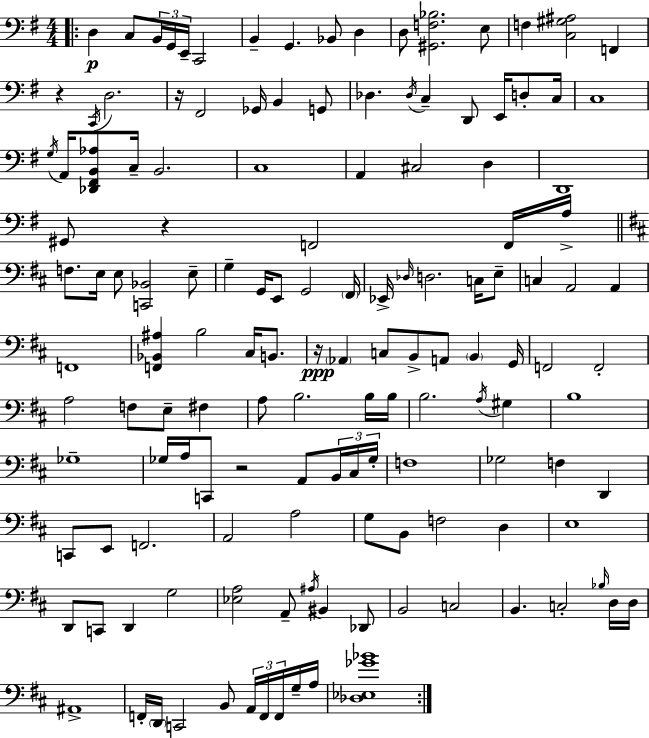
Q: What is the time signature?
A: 4/4